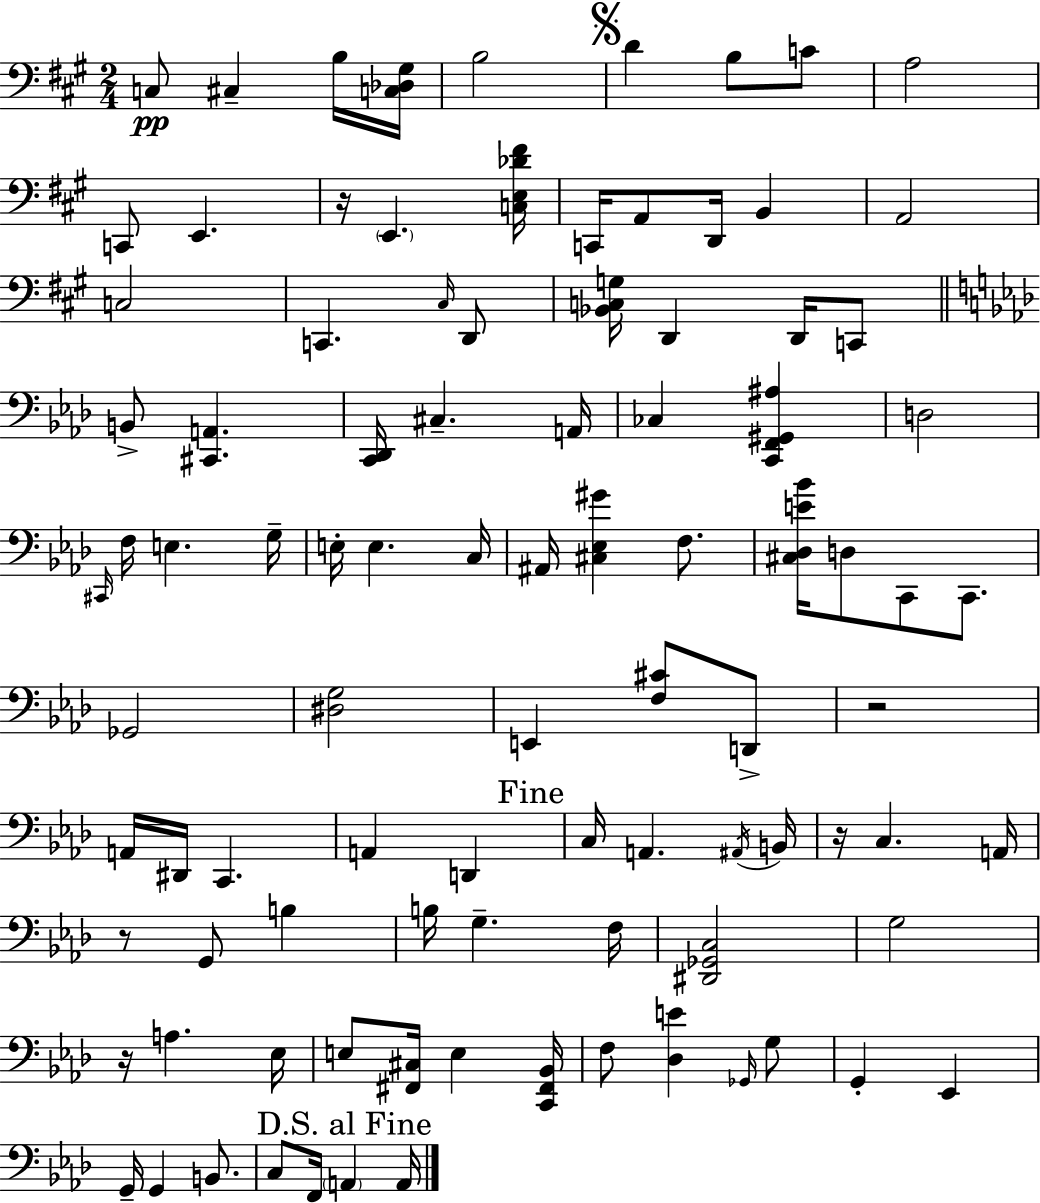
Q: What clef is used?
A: bass